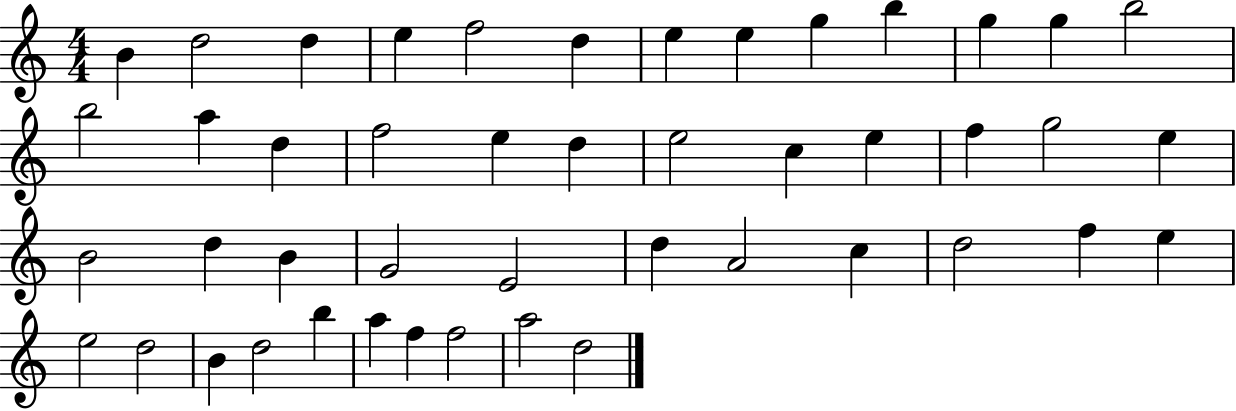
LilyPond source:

{
  \clef treble
  \numericTimeSignature
  \time 4/4
  \key c \major
  b'4 d''2 d''4 | e''4 f''2 d''4 | e''4 e''4 g''4 b''4 | g''4 g''4 b''2 | \break b''2 a''4 d''4 | f''2 e''4 d''4 | e''2 c''4 e''4 | f''4 g''2 e''4 | \break b'2 d''4 b'4 | g'2 e'2 | d''4 a'2 c''4 | d''2 f''4 e''4 | \break e''2 d''2 | b'4 d''2 b''4 | a''4 f''4 f''2 | a''2 d''2 | \break \bar "|."
}